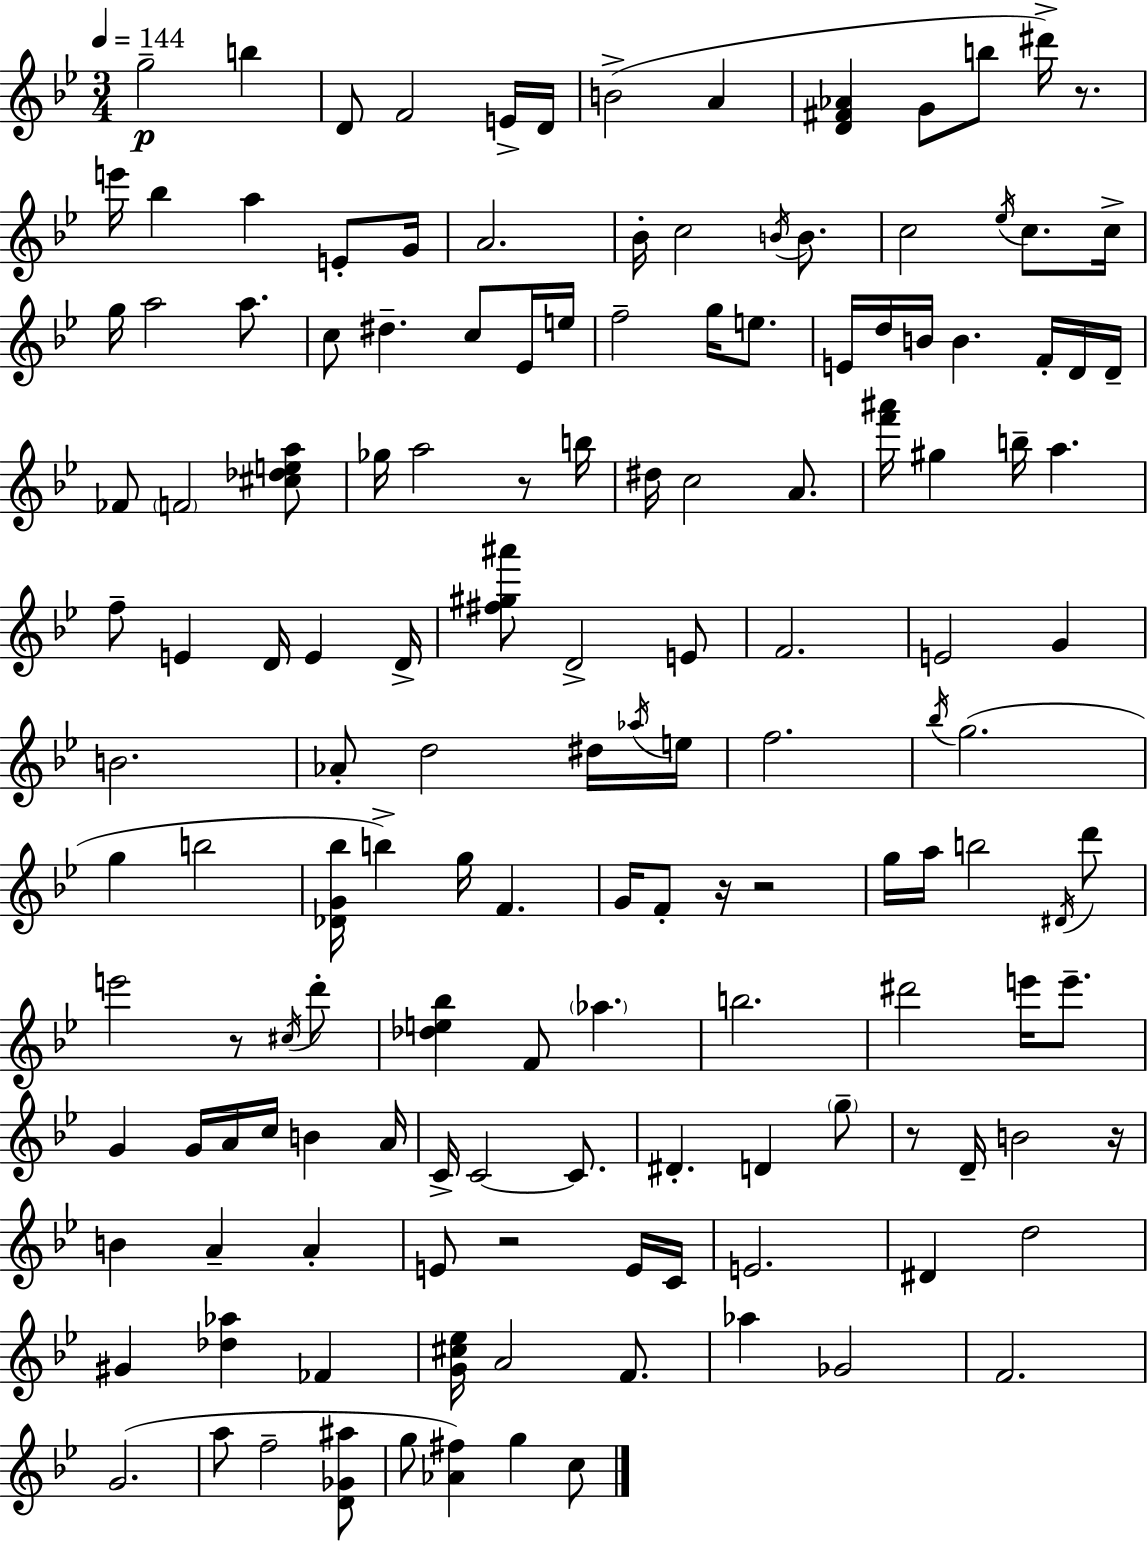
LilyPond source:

{
  \clef treble
  \numericTimeSignature
  \time 3/4
  \key bes \major
  \tempo 4 = 144
  g''2--\p b''4 | d'8 f'2 e'16-> d'16 | b'2->( a'4 | <d' fis' aes'>4 g'8 b''8 dis'''16->) r8. | \break e'''16 bes''4 a''4 e'8-. g'16 | a'2. | bes'16-. c''2 \acciaccatura { b'16 } b'8. | c''2 \acciaccatura { ees''16 } c''8. c''16-> | \break g''16 a''2 a''8. | c''8 dis''4.-- c''8 ees'16 e''16 | f''2-- g''16 e''8. | e'16 d''16 b'16 b'4. f'16-. d'16 d'16-- | \break fes'8 \parenthesize f'2 <cis'' des'' e'' a''>8 | ges''16 a''2 r8 b''16 | dis''16 c''2 a'8. | <f''' ais'''>16 gis''4 b''16-- a''4. | \break f''8-- e'4 d'16 e'4 d'16-> | <fis'' gis'' ais'''>8 d'2-> e'8 | f'2. | e'2 g'4 | \break b'2. | aes'8-. d''2 dis''16 \acciaccatura { aes''16 } e''16 | f''2. | \acciaccatura { bes''16 }( g''2. | \break g''4 b''2 | <des' g' bes''>16 b''4->) g''16 f'4. | g'16 f'8-. r16 r2 | g''16 a''16 b''2 \acciaccatura { dis'16 } d'''8 | \break e'''2 r8 \acciaccatura { cis''16 } d'''8-. | <des'' e'' bes''>4 f'8 \parenthesize aes''4. | b''2. | dis'''2 e'''16 e'''8.-- | \break g'4 g'16 a'16 c''16 b'4 a'16 | c'16-> c'2~ c'8. | dis'4.-. d'4 \parenthesize g''8-- | r8 d'16-- b'2 r16 | \break b'4 a'4-- a'4-. | e'8 r2 e'16 c'16 | e'2. | dis'4 d''2 | \break gis'4 <des'' aes''>4 fes'4 | <g' cis'' ees''>16 a'2 f'8. | aes''4 ges'2 | f'2. | \break g'2.( | a''8 f''2-- <d' ges' ais''>8 | g''8 <aes' fis''>4) g''4 c''8 | \bar "|."
}